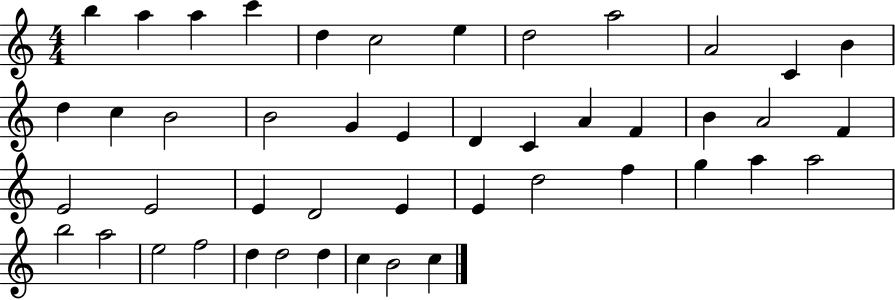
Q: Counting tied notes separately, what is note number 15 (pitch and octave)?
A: B4